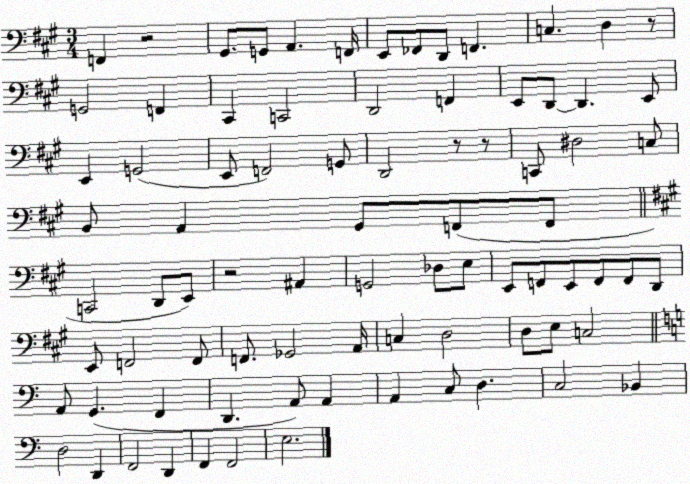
X:1
T:
M:3/4
L:1/8
K:A clef=bass
=F,,2 z4 | G,,3/2 =G,, A,,3 =F,,/2 | E,, _F,, D,, =F,,3 | =C,3 D,2 z |
=G,,4 =F,,2 | C,,2 =C,,4 | D,,4 =F,,2 | E,, D,,- D,,3 E,, |
E,,2 (=G,,4 | E,, =F,,4) =G,, | D,,4 z z | =C,, ^D,4 =C, |
B,, A,,2 G,, (=F,, =F,, ||
K:A clef=bass
=C,,4 D,, E,,) | z4 ^A,,2 | =G,,4 _D, E, | E,, =F,, E,, =F,, =F,, D,, |
E,, =F,,4 =F,, | =F,,3/2 _G,,4 A,,/2 | =C,2 D,4 | D, E, =C,4 ||
K:C clef=bass
A,, (G,,3 F,,2 | D,,3 A,,) A,,2 | A,,2 C, D,3 | C,4 _B,,2 |
D,4 D,,2 | F,,4 D,,2 | F,,2 F,,4 | E,6 |]